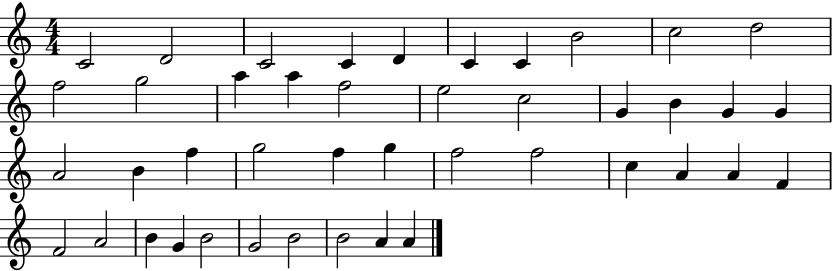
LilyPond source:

{
  \clef treble
  \numericTimeSignature
  \time 4/4
  \key c \major
  c'2 d'2 | c'2 c'4 d'4 | c'4 c'4 b'2 | c''2 d''2 | \break f''2 g''2 | a''4 a''4 f''2 | e''2 c''2 | g'4 b'4 g'4 g'4 | \break a'2 b'4 f''4 | g''2 f''4 g''4 | f''2 f''2 | c''4 a'4 a'4 f'4 | \break f'2 a'2 | b'4 g'4 b'2 | g'2 b'2 | b'2 a'4 a'4 | \break \bar "|."
}